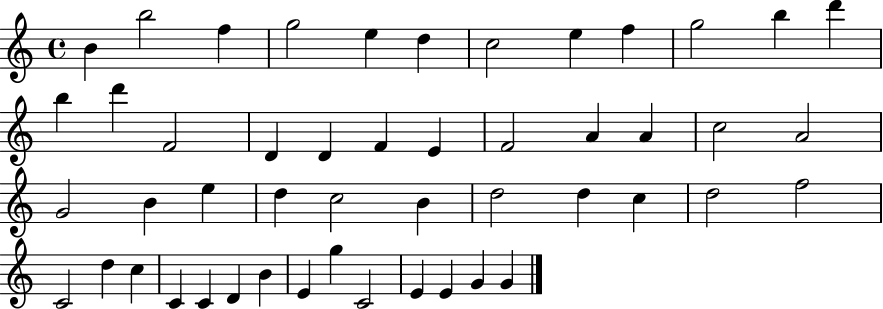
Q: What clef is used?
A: treble